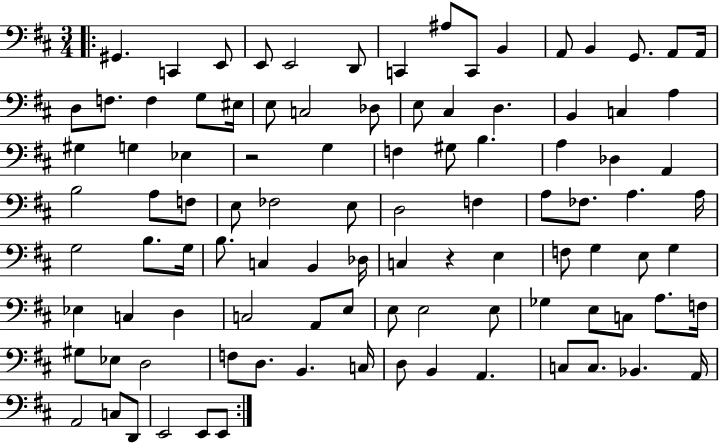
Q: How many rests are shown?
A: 2